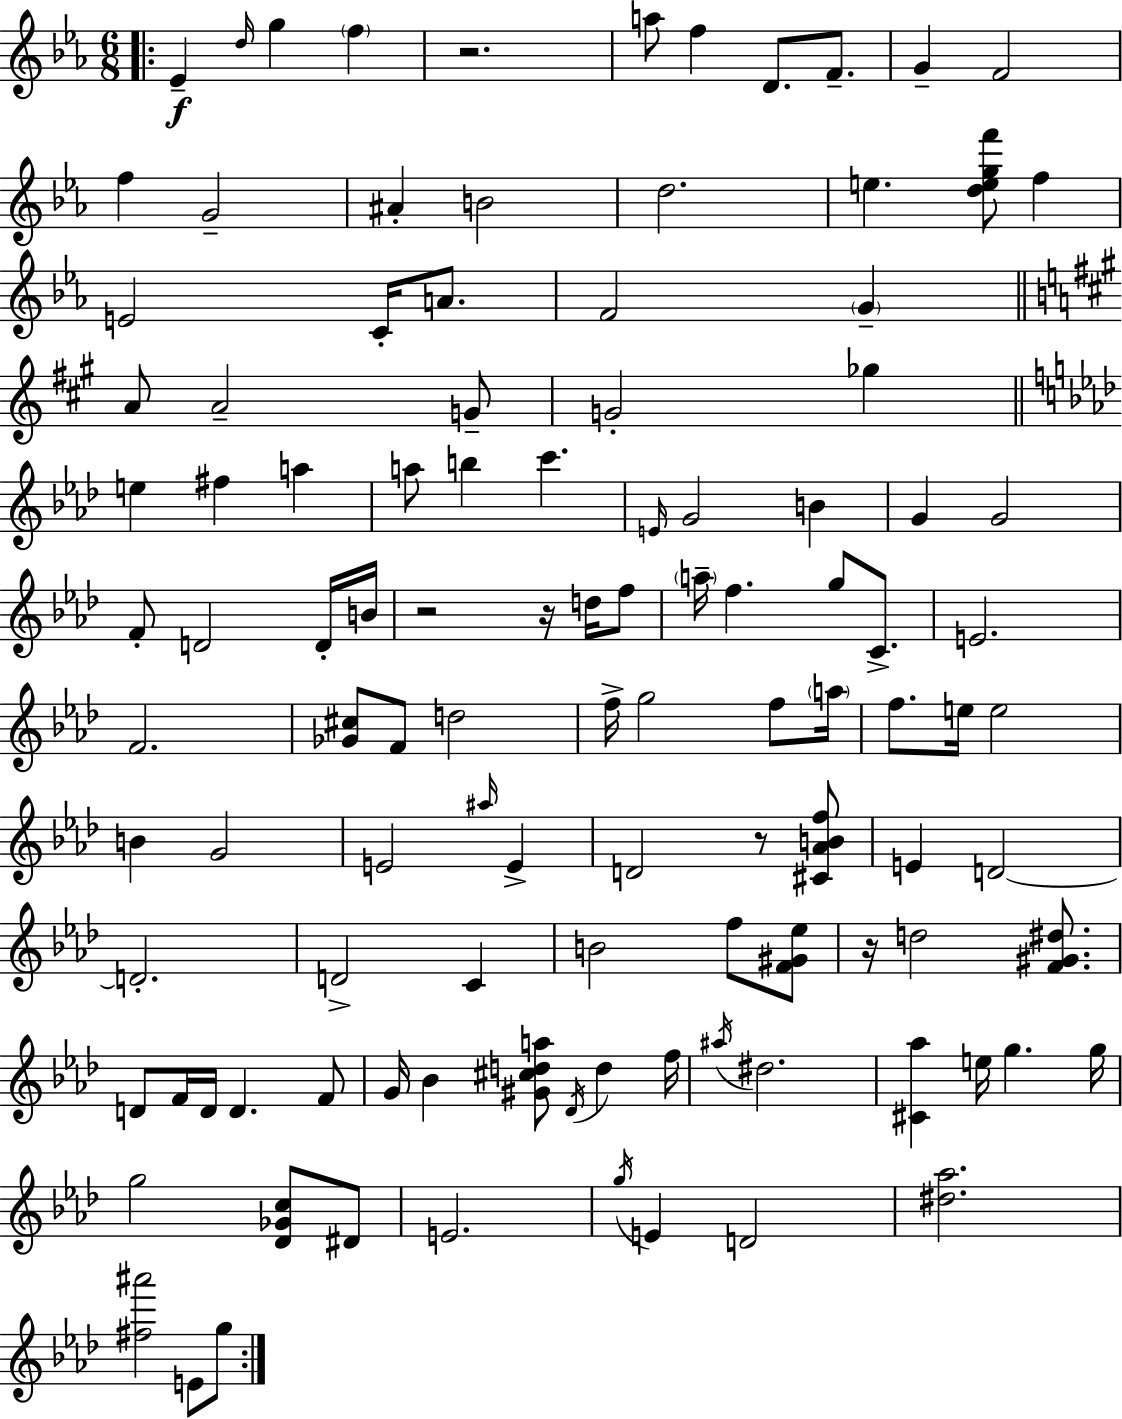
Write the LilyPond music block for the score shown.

{
  \clef treble
  \numericTimeSignature
  \time 6/8
  \key c \minor
  \repeat volta 2 { \bar ".|:" ees'4--\f \grace { d''16 } g''4 \parenthesize f''4 | r2. | a''8 f''4 d'8. f'8.-- | g'4-- f'2 | \break f''4 g'2-- | ais'4-. b'2 | d''2. | e''4. <d'' e'' g'' f'''>8 f''4 | \break e'2 c'16-. a'8. | f'2 \parenthesize g'4-- | \bar "||" \break \key a \major a'8 a'2-- g'8-- | g'2-. ges''4 | \bar "||" \break \key f \minor e''4 fis''4 a''4 | a''8 b''4 c'''4. | \grace { e'16 } g'2 b'4 | g'4 g'2 | \break f'8-. d'2 d'16-. b'16 | r2 r16 d''16 f''8 | \parenthesize a''16-- f''4. g''8 c'8.-> | e'2. | \break f'2. | <ges' cis''>8 f'8 d''2 | f''16-> g''2 f''8 \parenthesize a''16 | f''8. e''16 e''2 | \break b'4 g'2 | e'2 \grace { ais''16 } e'4-> | d'2 r8 <cis' aes' b' f''>8 | e'4 d'2~ | \break d'2.-. | d'2-> c'4 | b'2 f''8 <f' gis' ees''>8 | r16 d''2 <f' gis' dis''>8. | \break d'8 f'16 d'16 d'4. f'8 | g'16 bes'4 <gis' cis'' d'' a''>8 \acciaccatura { des'16 } d''4 f''16 | \acciaccatura { ais''16 } dis''2. | <cis' aes''>4 e''16 g''4. g''16 | \break g''2 <des' ges' c''>8 dis'8 | e'2. | \acciaccatura { g''16 } e'4 d'2 | <dis'' aes''>2. | \break <fis'' ais'''>2 e'8 g''8 | }
}